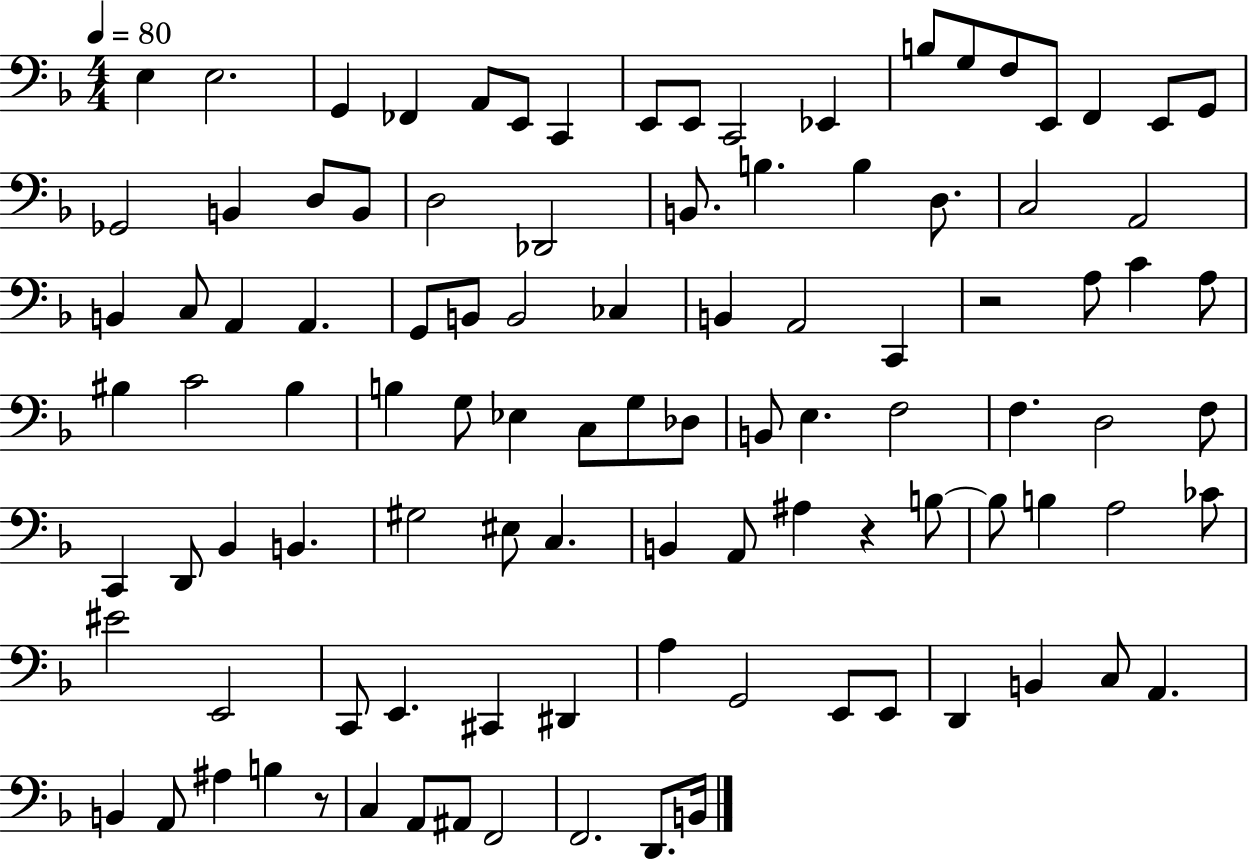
{
  \clef bass
  \numericTimeSignature
  \time 4/4
  \key f \major
  \tempo 4 = 80
  e4 e2. | g,4 fes,4 a,8 e,8 c,4 | e,8 e,8 c,2 ees,4 | b8 g8 f8 e,8 f,4 e,8 g,8 | \break ges,2 b,4 d8 b,8 | d2 des,2 | b,8. b4. b4 d8. | c2 a,2 | \break b,4 c8 a,4 a,4. | g,8 b,8 b,2 ces4 | b,4 a,2 c,4 | r2 a8 c'4 a8 | \break bis4 c'2 bis4 | b4 g8 ees4 c8 g8 des8 | b,8 e4. f2 | f4. d2 f8 | \break c,4 d,8 bes,4 b,4. | gis2 eis8 c4. | b,4 a,8 ais4 r4 b8~ | b8 b4 a2 ces'8 | \break eis'2 e,2 | c,8 e,4. cis,4 dis,4 | a4 g,2 e,8 e,8 | d,4 b,4 c8 a,4. | \break b,4 a,8 ais4 b4 r8 | c4 a,8 ais,8 f,2 | f,2. d,8. b,16 | \bar "|."
}